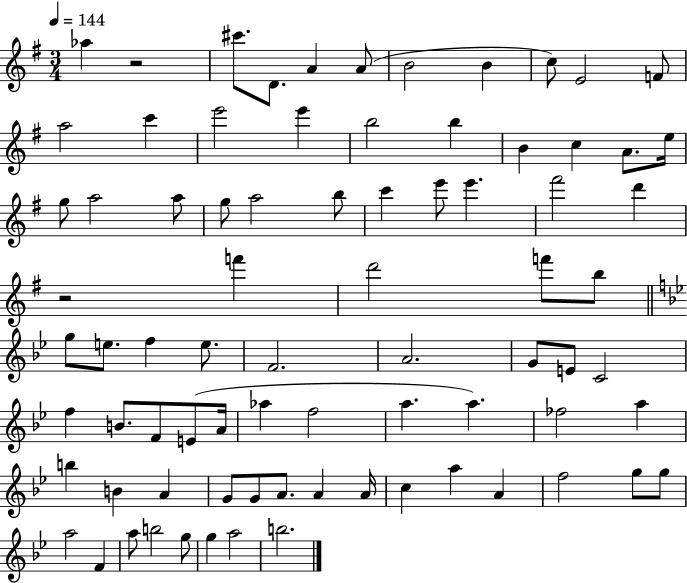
Ab5/q R/h C#6/e. D4/e. A4/q A4/e B4/h B4/q C5/e E4/h F4/e A5/h C6/q E6/h E6/q B5/h B5/q B4/q C5/q A4/e. E5/s G5/e A5/h A5/e G5/e A5/h B5/e C6/q E6/e E6/q. F#6/h D6/q R/h F6/q D6/h F6/e B5/e G5/e E5/e. F5/q E5/e. F4/h. A4/h. G4/e E4/e C4/h F5/q B4/e. F4/e E4/e A4/s Ab5/q F5/h A5/q. A5/q. Fb5/h A5/q B5/q B4/q A4/q G4/e G4/e A4/e. A4/q A4/s C5/q A5/q A4/q F5/h G5/e G5/e A5/h F4/q A5/e B5/h G5/e G5/q A5/h B5/h.